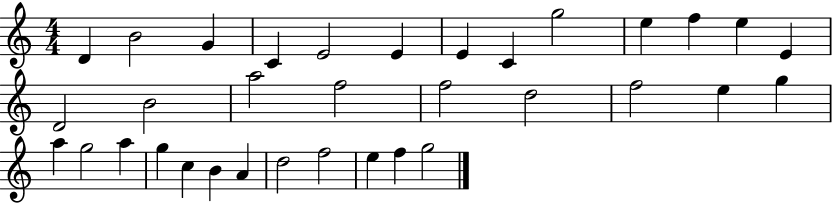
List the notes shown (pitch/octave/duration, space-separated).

D4/q B4/h G4/q C4/q E4/h E4/q E4/q C4/q G5/h E5/q F5/q E5/q E4/q D4/h B4/h A5/h F5/h F5/h D5/h F5/h E5/q G5/q A5/q G5/h A5/q G5/q C5/q B4/q A4/q D5/h F5/h E5/q F5/q G5/h